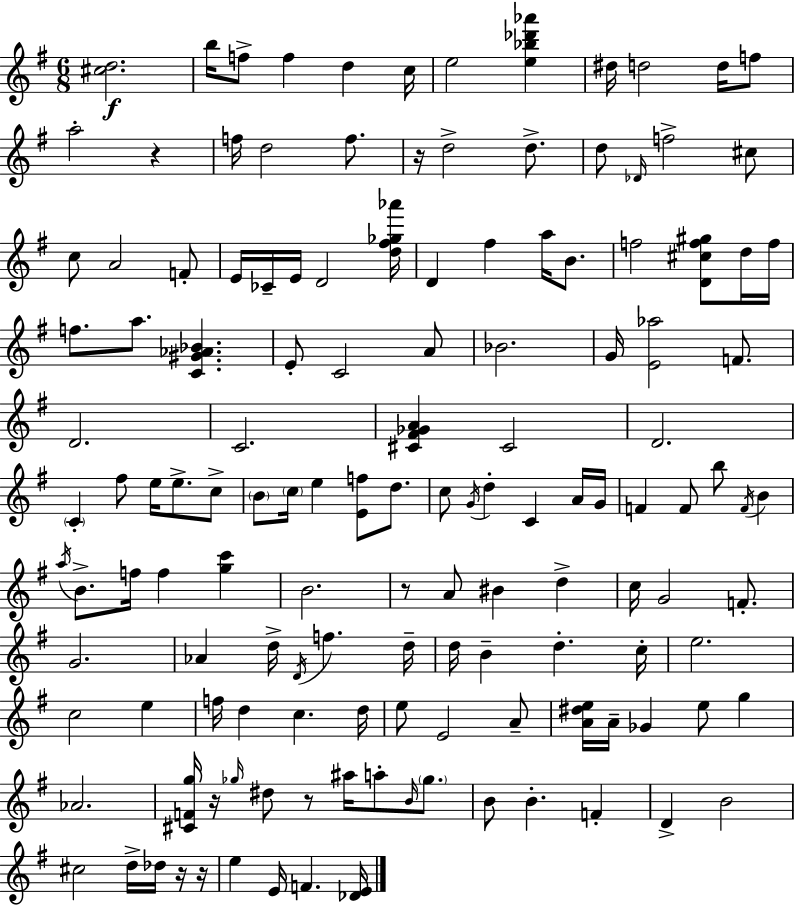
[C#5,D5]/h. B5/s F5/e F5/q D5/q C5/s E5/h [E5,Bb5,Db6,Ab6]/q D#5/s D5/h D5/s F5/e A5/h R/q F5/s D5/h F5/e. R/s D5/h D5/e. D5/e {Db4/s} F5/h C#5/e C5/e A4/h F4/e E4/s Cb4/s E4/s D4/h [D5,F#5,Gb5,Ab6]/s D4/q F#5/q A5/s B4/e. F5/h [D4,C#5,F5,G#5]/e D5/s F5/s F5/e. A5/e. [C4,G#4,Ab4,Bb4]/q. E4/e C4/h A4/e Bb4/h. G4/s [E4,Ab5]/h F4/e. D4/h. C4/h. [C#4,F#4,Gb4,A4]/q C#4/h D4/h. C4/q F#5/e E5/s E5/e. C5/e B4/e C5/s E5/q [E4,F5]/e D5/e. C5/e {G4/s} D5/q C4/q A4/s G4/s F4/q F4/e B5/e {F4/s} B4/q {A5/s} B4/e. F5/s F5/q [G5,C6]/q B4/h. R/e A4/e B#4/q D5/q C5/s G4/h F4/e. G4/h. Ab4/q D5/s {D4/s} F5/q. D5/s D5/s B4/q D5/q. C5/s E5/h. C5/h E5/q F5/s D5/q C5/q. D5/s E5/e E4/h A4/e [A4,D#5,E5]/s A4/s Gb4/q E5/e G5/q Ab4/h. [C#4,F4,G5]/s R/s {Gb5/s} D#5/e R/e A#5/s A5/e {B4/s} Gb5/e. B4/e B4/q. F4/q D4/q B4/h C#5/h D5/s Db5/s R/s R/s E5/q E4/s F4/q. [Db4,E4]/s